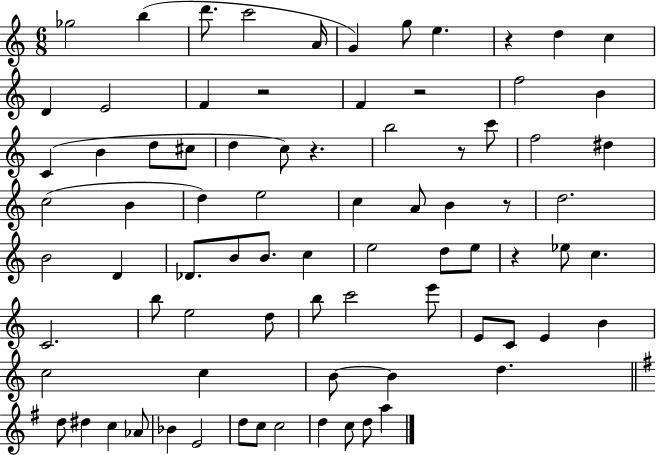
Gb5/h B5/q D6/e. C6/h A4/s G4/q G5/e E5/q. R/q D5/q C5/q D4/q E4/h F4/q R/h F4/q R/h F5/h B4/q C4/q B4/q D5/e C#5/e D5/q C5/e R/q. B5/h R/e C6/e F5/h D#5/q C5/h B4/q D5/q E5/h C5/q A4/e B4/q R/e D5/h. B4/h D4/q Db4/e. B4/e B4/e. C5/q E5/h D5/e E5/e R/q Eb5/e C5/q. C4/h. B5/e E5/h D5/e B5/e C6/h E6/e E4/e C4/e E4/q B4/q C5/h C5/q B4/e B4/q D5/q. D5/e D#5/q C5/q Ab4/e Bb4/q E4/h D5/e C5/e C5/h D5/q C5/e D5/e A5/q